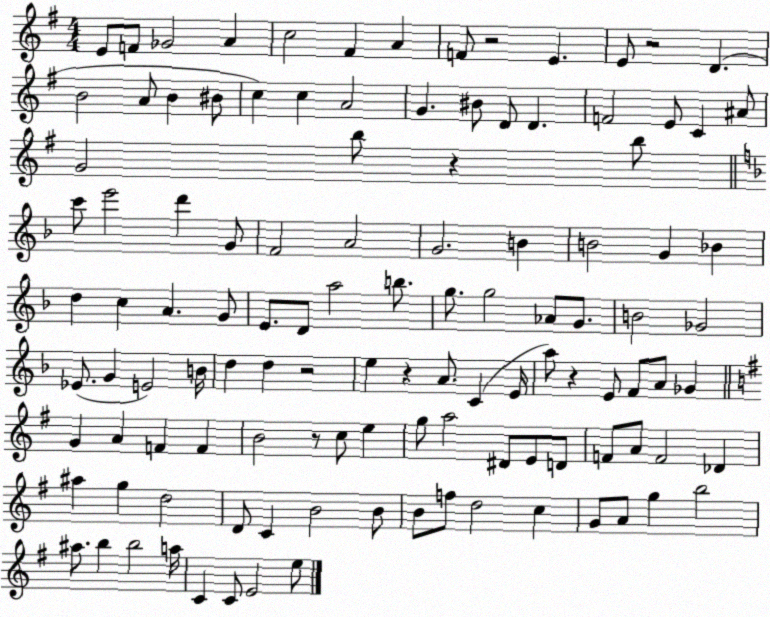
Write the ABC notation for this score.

X:1
T:
M:4/4
L:1/8
K:G
E =F _G4 A2 | c4 F2 A2 | =F z4 E3 | E z4 (D3 |
B4 A B2 ^B | c2) c2 A4 | G3 ^B D D3 | =F4 E C2 ^A |
G4 b z2 b ||
K:Dm
c' e'4 d'2 G | F4 A4 | G6 =B2 | =B4 G2 _B2 |
d2 c2 A3 G | E3/2 D a4 =b3/2 | g3/2 g4 _A G3/2 | =B4 _G4 |
(_E3/2 G2 =E4) =B/2 | d2 d2 z4 | e2 z2 A3/2 (C2 E/2 | a) z2 E F A _G2 ||
K:G
G2 A2 =F2 =F2 | B4 z c e2 | g a4 ^D E =D | =F A =F4 _D2 |
^a2 g2 d4 | D C2 B4 B | B =f d4 c2 | G A g2 b4 |
^a3/2 b2 b4 =a/2 | C2 C E4 e |]